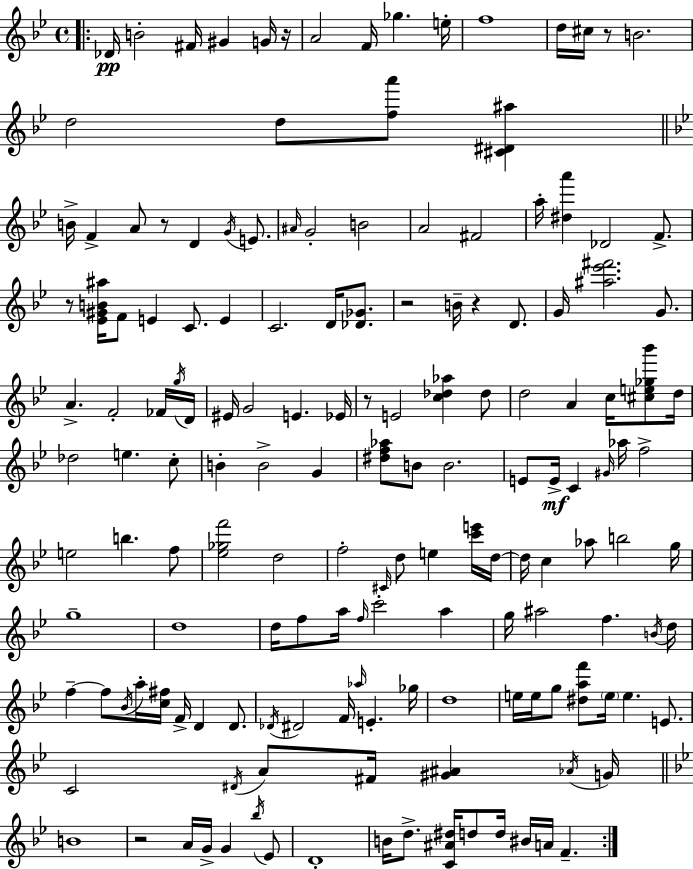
{
  \clef treble
  \time 4/4
  \defaultTimeSignature
  \key bes \major
  \repeat volta 2 { \bar ".|:" des'16\pp b'2-. fis'16 gis'4 g'16 r16 | a'2 f'16 ges''4. e''16-. | f''1 | d''16 cis''16 r8 b'2. | \break d''2 d''8 <f'' a'''>8 <cis' dis' ais''>4 | \bar "||" \break \key bes \major b'16-> f'4-> a'8 r8 d'4 \acciaccatura { g'16 } e'8. | \grace { ais'16 } g'2-. b'2 | a'2 fis'2 | a''16-. <dis'' a'''>4 des'2 f'8.-> | \break r8 <ees' gis' b' ais''>16 f'8 e'4 c'8. e'4 | c'2. d'16 <des' ges'>8. | r2 b'16-- r4 d'8. | g'16 <ais'' ees''' fis'''>2. g'8. | \break a'4.-> f'2-. fes'16 \acciaccatura { g''16 } d'16 | eis'16 g'2 e'4. ees'16 | r8 e'2 <c'' des'' aes''>4 des''8 | d''2 a'4 c''16 <cis'' e'' ges'' bes'''>8 d''16 | \break des''2 e''4. c''8-. | b'4-. b'2-> g'4 | <dis'' f'' aes''>8 b'8 b'2. | e'8 e'16->\mf c'4 \grace { gis'16 } aes''16 f''2-> | \break e''2 b''4. f''8 | <ees'' ges'' f'''>2 d''2 | f''2-. \grace { cis'16 } d''8 e''4 <c''' e'''>16 d''16~ | d''16 c''4 aes''8 b''2 g''16 | \break g''1-- | d''1 | d''16 f''8 a''16 \grace { f''16 } c'''2-. a''4 | g''16 ais''2 f''4. \acciaccatura { b'16 } d''16 | \break f''4--~ f''8 \acciaccatura { bes'16 } a''16-. <c'' fis''>16 f'16-> d'4 d'8. | \acciaccatura { des'16 } dis'2 f'16 \grace { aes''16 } e'4.-. ges''16 | d''1 | e''16 e''16 g''8 <dis'' a'' f'''>8 \parenthesize e''16 e''4. e'8. | \break c'2 \acciaccatura { dis'16 } a'8 fis'16 <gis' ais'>4 \acciaccatura { aes'16 } g'16 | \bar "||" \break \key bes \major b'1 | r2 a'16 g'16-> g'4 \acciaccatura { bes''16 } ees'8 | d'1-. | b'16 d''8.-> <c' ais' dis''>16 d''8 d''16 bis'16 a'16 f'4.-- | \break }
}